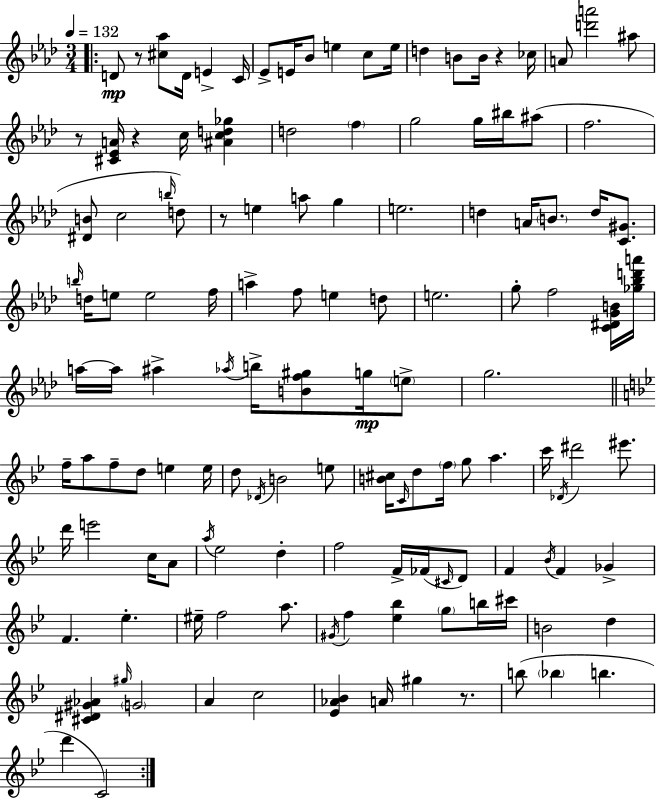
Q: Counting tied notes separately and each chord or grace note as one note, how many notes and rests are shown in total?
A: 132